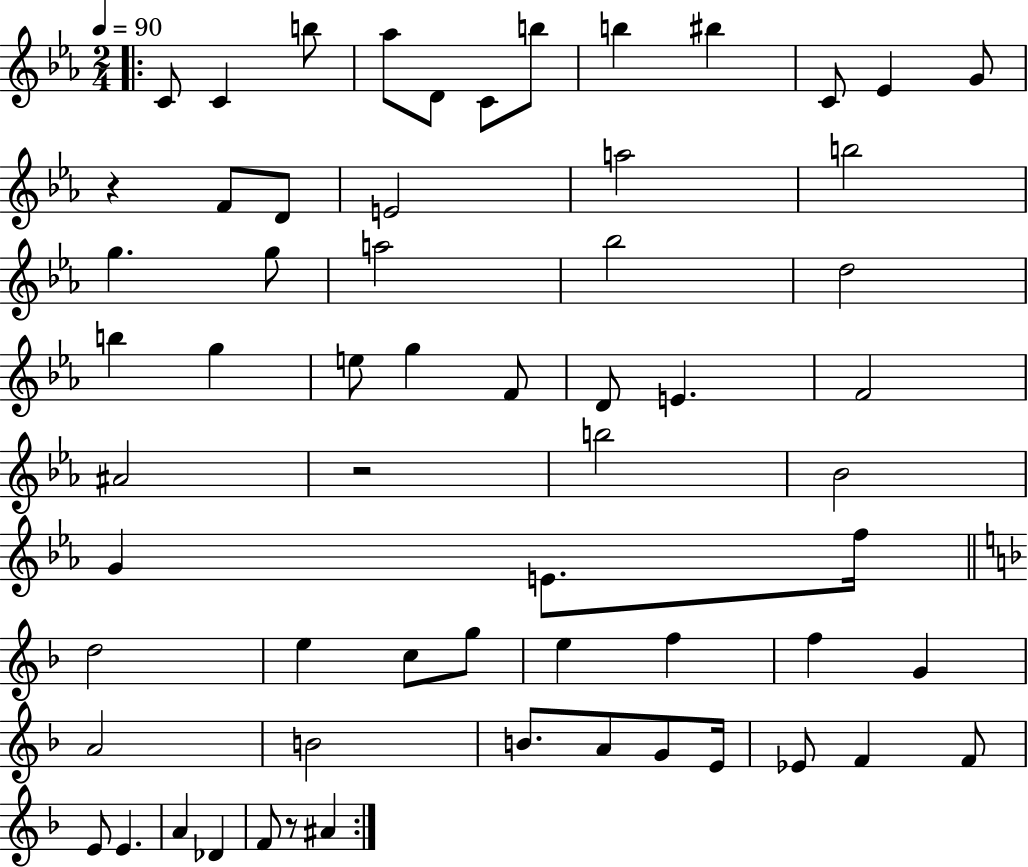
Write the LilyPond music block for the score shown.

{
  \clef treble
  \numericTimeSignature
  \time 2/4
  \key ees \major
  \tempo 4 = 90
  \repeat volta 2 { \bar ".|:" c'8 c'4 b''8 | aes''8 d'8 c'8 b''8 | b''4 bis''4 | c'8 ees'4 g'8 | \break r4 f'8 d'8 | e'2 | a''2 | b''2 | \break g''4. g''8 | a''2 | bes''2 | d''2 | \break b''4 g''4 | e''8 g''4 f'8 | d'8 e'4. | f'2 | \break ais'2 | r2 | b''2 | bes'2 | \break g'4 e'8. f''16 | \bar "||" \break \key f \major d''2 | e''4 c''8 g''8 | e''4 f''4 | f''4 g'4 | \break a'2 | b'2 | b'8. a'8 g'8 e'16 | ees'8 f'4 f'8 | \break e'8 e'4. | a'4 des'4 | f'8 r8 ais'4 | }
}